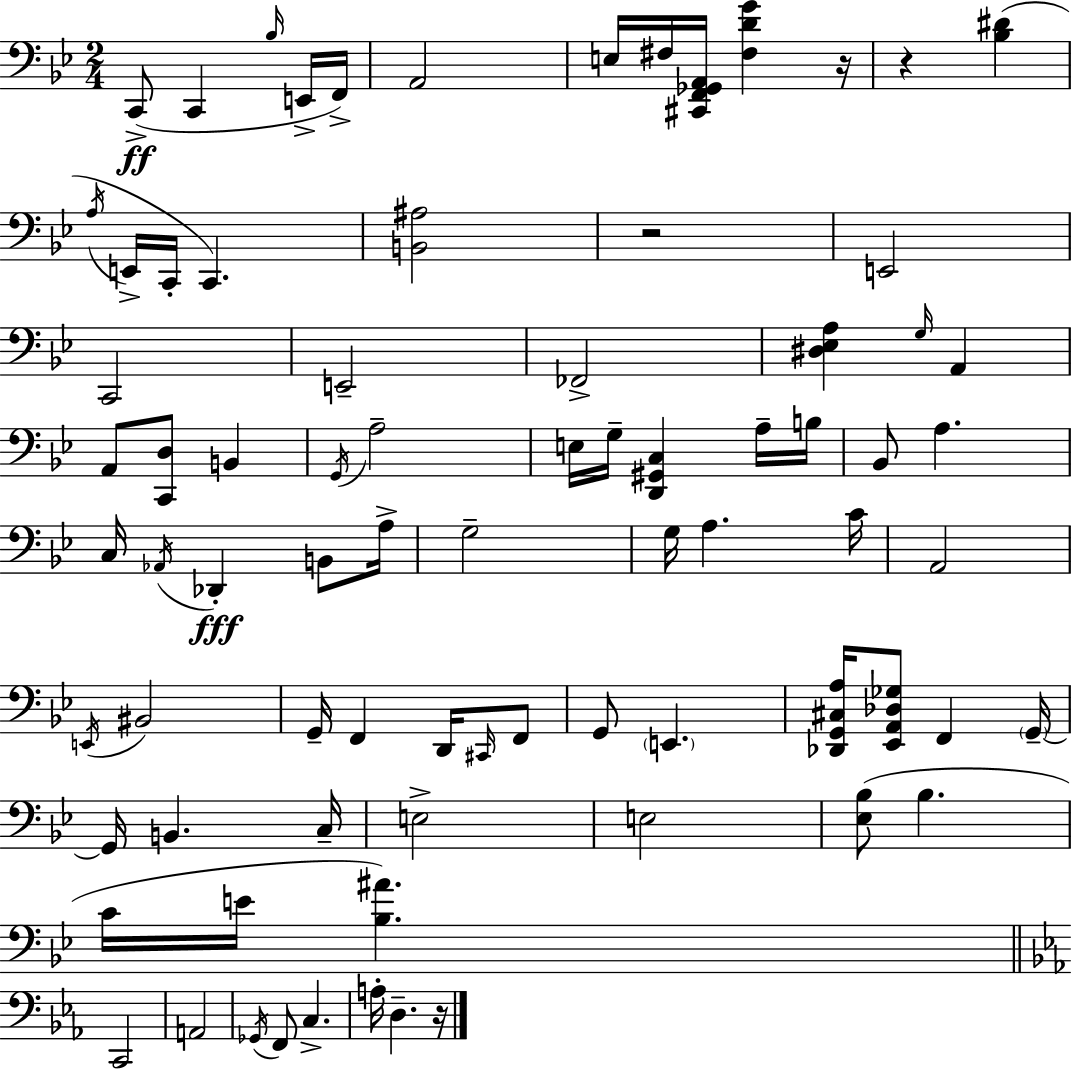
{
  \clef bass
  \numericTimeSignature
  \time 2/4
  \key g \minor
  c,8->(\ff c,4 \grace { bes16 } e,16-> f,16->) | a,2 | e16 fis16 <cis, f, ges, a,>16 <fis d' g'>4 r16 | r4 <bes dis'>4( | \break \acciaccatura { a16 } e,16-> c,16-. c,4.) | <b, ais>2 | r2 | e,2 | \break c,2 | e,2-- | fes,2-> | <dis ees a>4 \grace { g16 } a,4 | \break a,8 <c, d>8 b,4 | \acciaccatura { g,16 } a2-- | e16 g16-- <d, gis, c>4 a16-- b16 | bes,8 a4. | \break c16 \acciaccatura { aes,16 }\fff des,4-. b,8 a16-> | g2-- | g16 a4. c'16 | a,2 | \break \acciaccatura { e,16 } bis,2 | g,16-- f,4 d,16 \grace { cis,16 } f,8 | g,8 \parenthesize e,4. | <des, g, cis a>16 <ees, a, des ges>8 f,4 \parenthesize g,16--~ | \break g,16 b,4. c16-- | e2-> | e2 | <ees bes>8( bes4. | \break c'16 e'16 <bes ais'>4.) | \bar "||" \break \key ees \major c,2 | a,2 | \acciaccatura { ges,16 } f,8 c4.-> | a16-. d4.-- r16 | \break \bar "|."
}